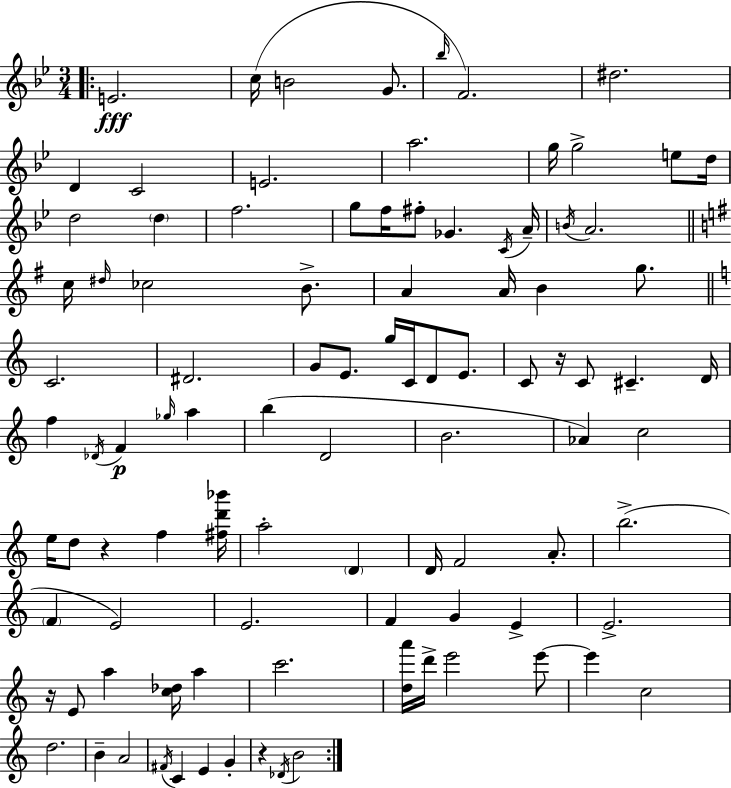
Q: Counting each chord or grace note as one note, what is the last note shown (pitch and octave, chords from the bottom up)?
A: B4